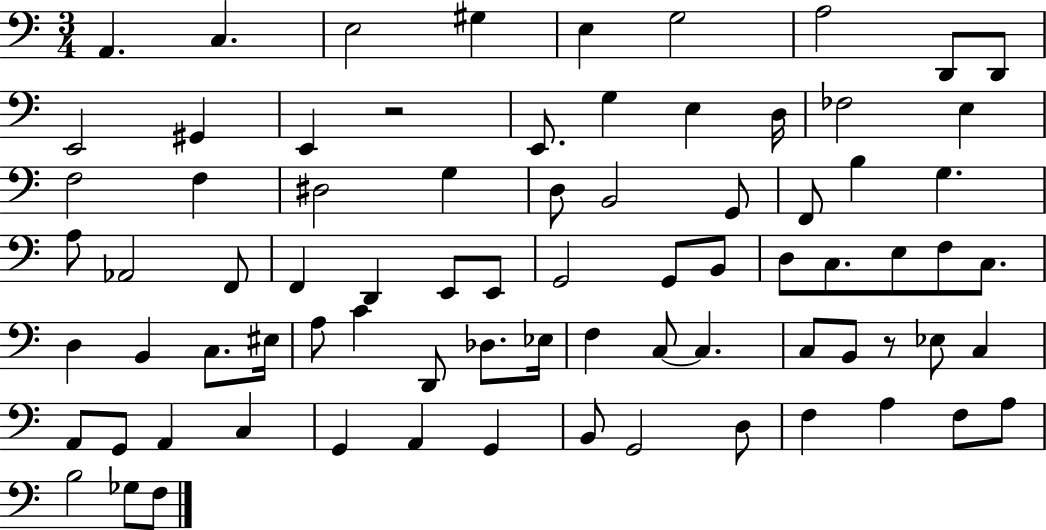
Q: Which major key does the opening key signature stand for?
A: C major